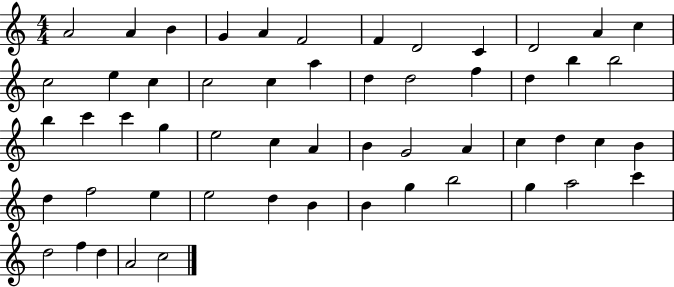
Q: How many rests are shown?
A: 0